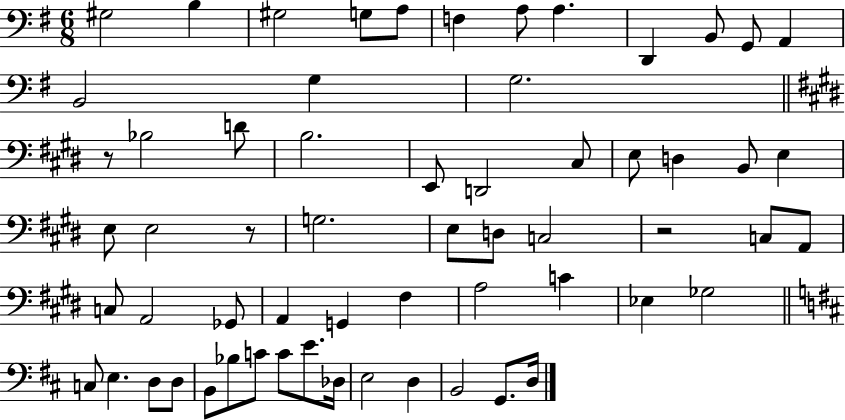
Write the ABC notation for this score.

X:1
T:
M:6/8
L:1/8
K:G clef=bass
^G,4 B,2 | ^G,4 =G, A, | =F,2 A, A,3 | D,,2 B,, G,, A,,2 |
B,,4 G,2 | G,6 ||
K:E clef=bass
z _B,4 =D | B,6 | E,, =D,,4 C, | E, =D,2 B,, E,2 |
E, E,4 z | =G,6 | E, =D, =C,4 | z4 =C, A,, |
=C, A,,4 _G,, | A,,2 =G,,2 F,2 | A,4 =C2 | _E,2 _G,4 ||
K:D clef=bass
=C, E,3 D, D, | B,, _B, =C =C E3/2 _D,/2 | E,4 D,2 | B,,4 G,,3/2 D,/2 |]